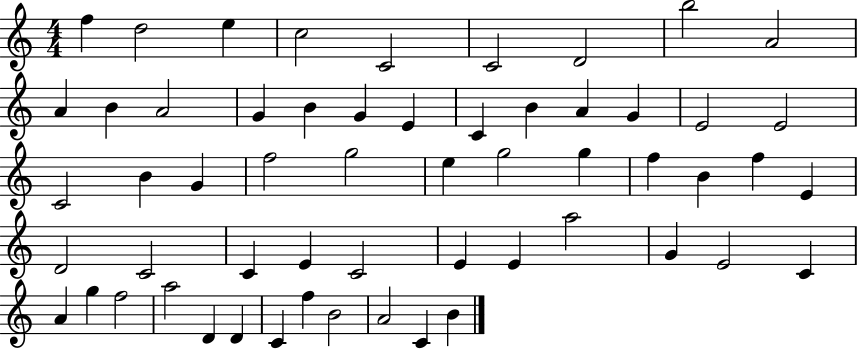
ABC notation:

X:1
T:
M:4/4
L:1/8
K:C
f2 d4 e2 | c4 C4 | C4 D4 | b4 A4 |
A2 B2 A4 | G2 B2 G2 E2 | C2 B2 A2 G2 | E4 E4 |
C4 B2 G2 | f4 g4 | e2 g4 g2 | f2 B2 f2 E2 |
D4 C4 | C2 E2 C4 | E2 E2 a4 | G2 E4 C2 |
A2 g2 f4 | a4 D2 D2 | C2 f2 B4 | A4 C2 B2 |]